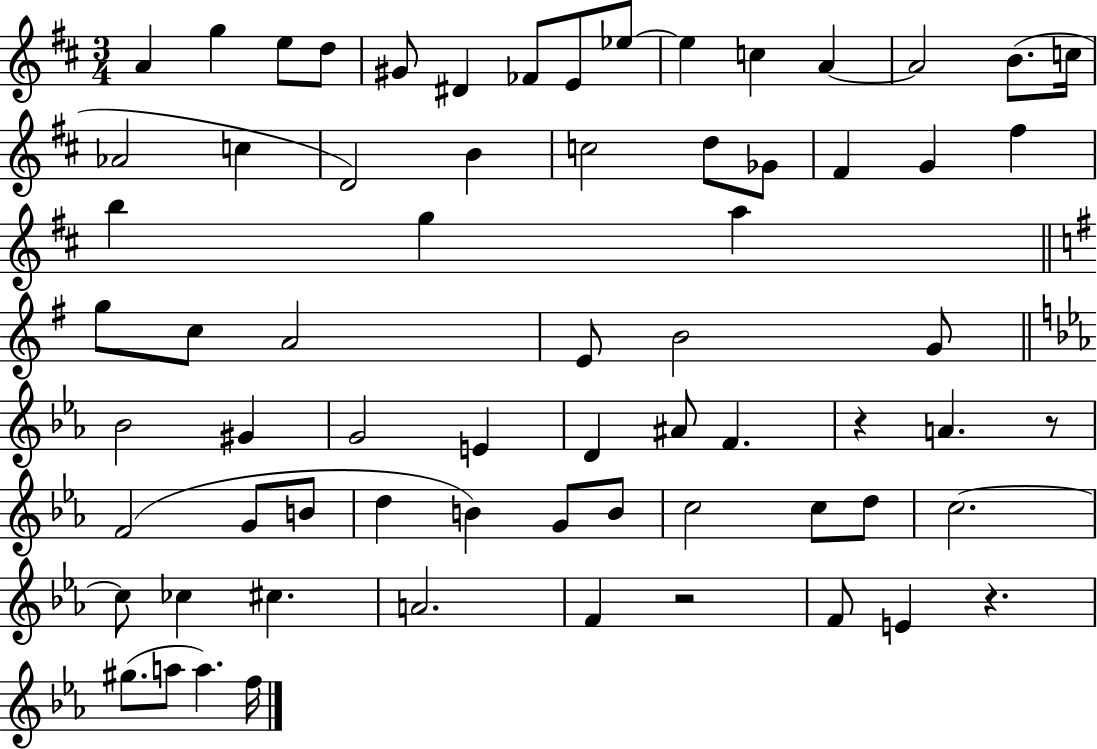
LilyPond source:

{
  \clef treble
  \numericTimeSignature
  \time 3/4
  \key d \major
  a'4 g''4 e''8 d''8 | gis'8 dis'4 fes'8 e'8 ees''8~ | ees''4 c''4 a'4~ | a'2 b'8.( c''16 | \break aes'2 c''4 | d'2) b'4 | c''2 d''8 ges'8 | fis'4 g'4 fis''4 | \break b''4 g''4 a''4 | \bar "||" \break \key g \major g''8 c''8 a'2 | e'8 b'2 g'8 | \bar "||" \break \key ees \major bes'2 gis'4 | g'2 e'4 | d'4 ais'8 f'4. | r4 a'4. r8 | \break f'2( g'8 b'8 | d''4 b'4) g'8 b'8 | c''2 c''8 d''8 | c''2.~ | \break c''8 ces''4 cis''4. | a'2. | f'4 r2 | f'8 e'4 r4. | \break gis''8.( a''8 a''4.) f''16 | \bar "|."
}